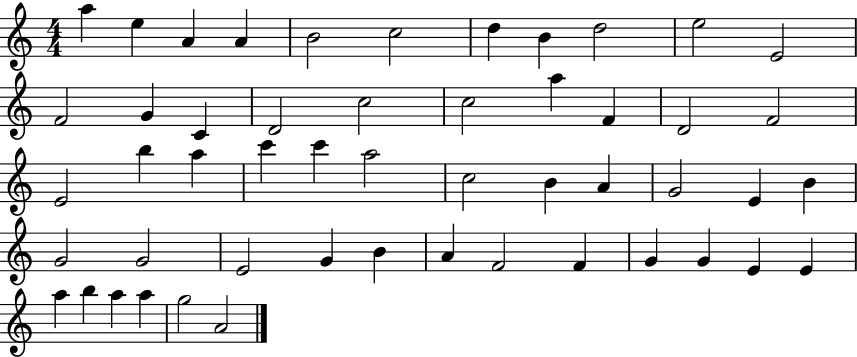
A5/q E5/q A4/q A4/q B4/h C5/h D5/q B4/q D5/h E5/h E4/h F4/h G4/q C4/q D4/h C5/h C5/h A5/q F4/q D4/h F4/h E4/h B5/q A5/q C6/q C6/q A5/h C5/h B4/q A4/q G4/h E4/q B4/q G4/h G4/h E4/h G4/q B4/q A4/q F4/h F4/q G4/q G4/q E4/q E4/q A5/q B5/q A5/q A5/q G5/h A4/h